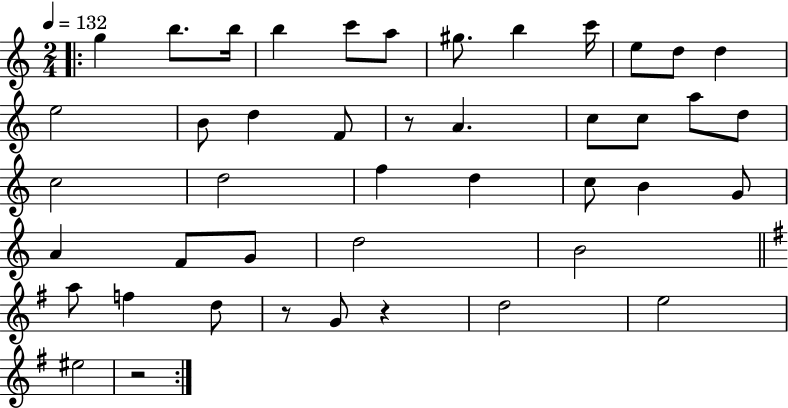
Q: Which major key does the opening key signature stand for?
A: C major